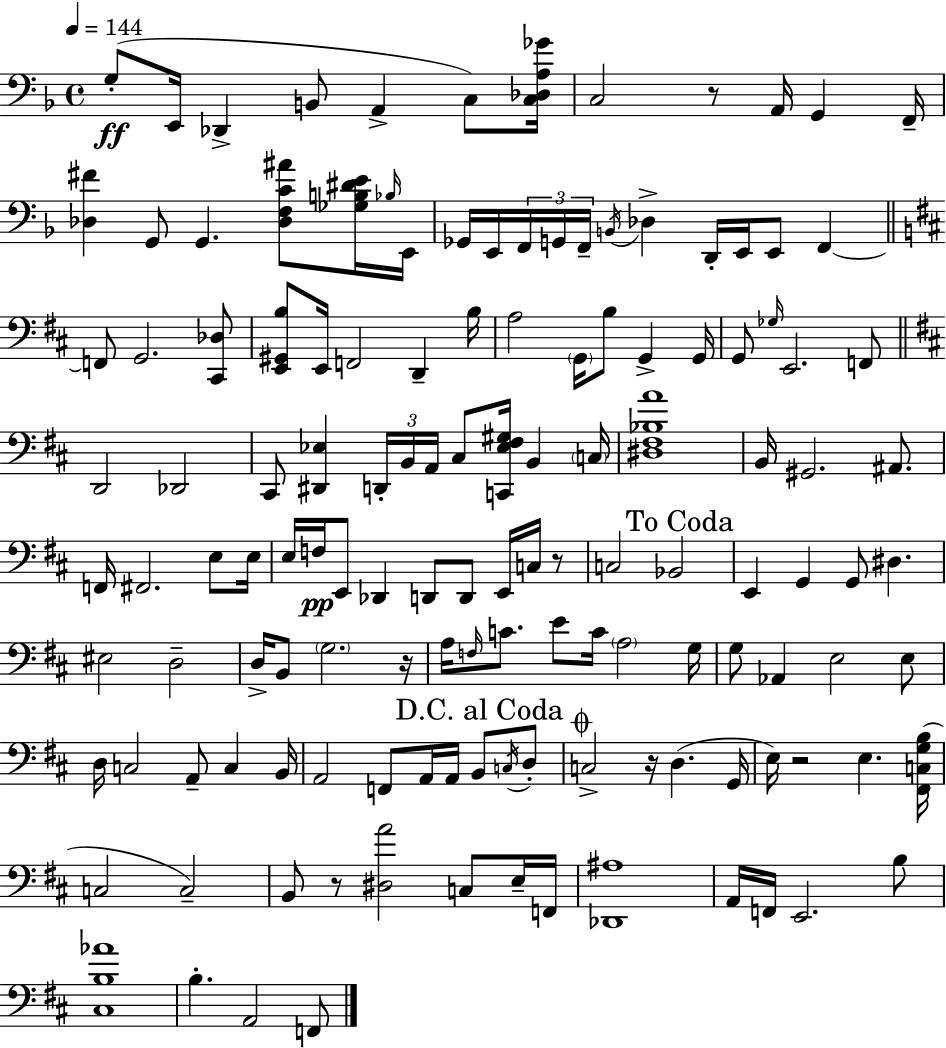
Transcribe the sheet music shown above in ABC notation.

X:1
T:
M:C
L:1/8
Q:1/4=144
K:Dm clef=bass
(!ff!.G, E,,/2 !accent!_D,,2 =B,, !accent!A,,2 C,) [C,_D,A,_G]/2 | C,4 z A,,/2 G,,2 !tenuto!F,,/2 | [_D,^F]2 G,, G,,3 [_D,=F,C^A] [_G,=B,^DE]/2 {_B,/2} E,,/2 | _G,,/2 E,,/2 (3F,,/2 =G,,/2 !tenuto!F,,/2 {/=B,,/2} !accent!_D,2 .=D,,/2 E,,/2 E,, F,,2- ||
K:D clef=bass
=F,, G,,6 [C,,_D,] | [E,,^G,,B,] E,,/2 =F,,4 !tenuto!D,,2 B,/2 | A,4 G,,/2 B, !accent!G,,2 G,,/2 | G,, {_G,/2} E,,6 =F,, ||
K:D clef=bass
D,,4 _D,,4 | C,, [^D,,_E,]2 (3.=D,,/2 B,,/2 A,,/2 C, [=C,,_E,F,^G,]/2 B,,2 =C,/2 | [^D,F,_B,A]8 | B,,/2 ^G,,6 ^A,,3/2 |
=F,,/2 ^F,,6 E, E,/2 | E,/2 !pp!=F,/2 E,, _D,,2 =D,, =D,, E,,/2 =C,/2 z | =C,4 _B,,4 "^To Coda"| E,,2 G,,2 G,, ^D,3 |
^E,4 !tenuto!D,4 | !accent!D,/2 B,, G,6 z/2 | A,/2 {=F,/2} =C3/2 E =C/2 A,4 G,/2 | G, _A,,2 E,4 E, |
D,/2 =C,4 !tenuto!A,, =C,2 B,,/2 | A,,4 =F,, A,,/2 A,,/2 B,, {/=C,/2} .D, "^D.C. al Coda"| !coda!!accent!=C,4 z/2 (D,3 G,,/2 | E,/2) z4 E,3 ([F,,=C,G,B,]/2 |
=C,4 !tenuto!=C,4) | B,, z [^D,A]4 =C, !tenuto!E,/2 =F,,/2 | [_D,,^A,]8 | A,,/2 =F,,/2 E,,6 B, |
[C,B,_A]8 | .B,3 A,,4 =F,, |]